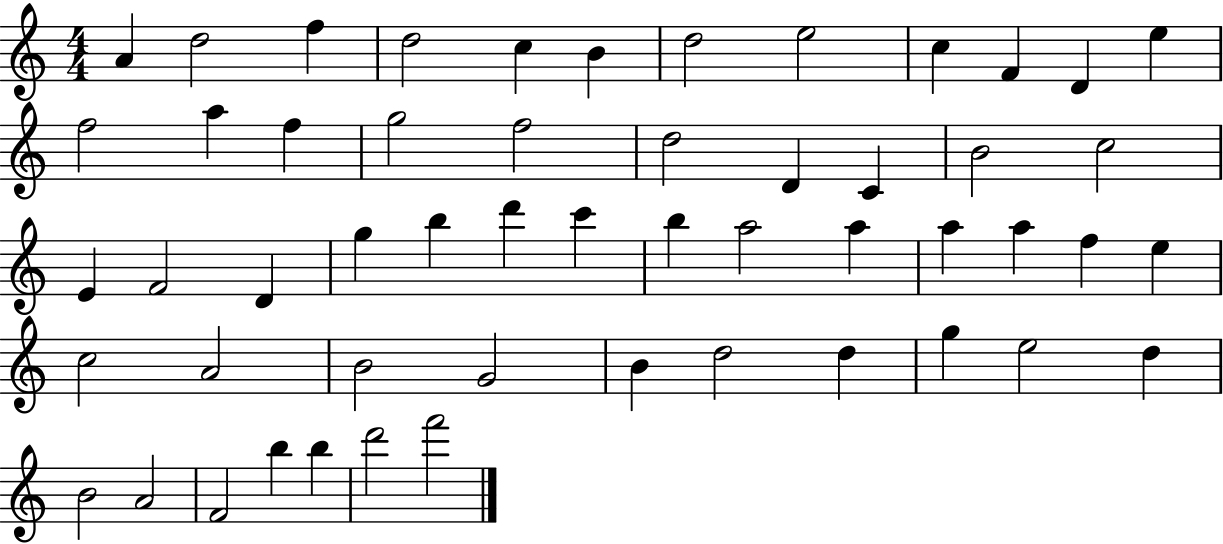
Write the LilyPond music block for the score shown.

{
  \clef treble
  \numericTimeSignature
  \time 4/4
  \key c \major
  a'4 d''2 f''4 | d''2 c''4 b'4 | d''2 e''2 | c''4 f'4 d'4 e''4 | \break f''2 a''4 f''4 | g''2 f''2 | d''2 d'4 c'4 | b'2 c''2 | \break e'4 f'2 d'4 | g''4 b''4 d'''4 c'''4 | b''4 a''2 a''4 | a''4 a''4 f''4 e''4 | \break c''2 a'2 | b'2 g'2 | b'4 d''2 d''4 | g''4 e''2 d''4 | \break b'2 a'2 | f'2 b''4 b''4 | d'''2 f'''2 | \bar "|."
}